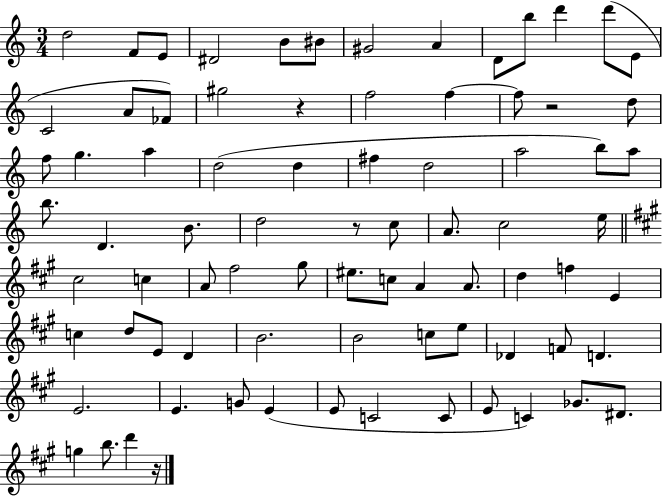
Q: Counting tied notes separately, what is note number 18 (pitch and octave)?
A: F5